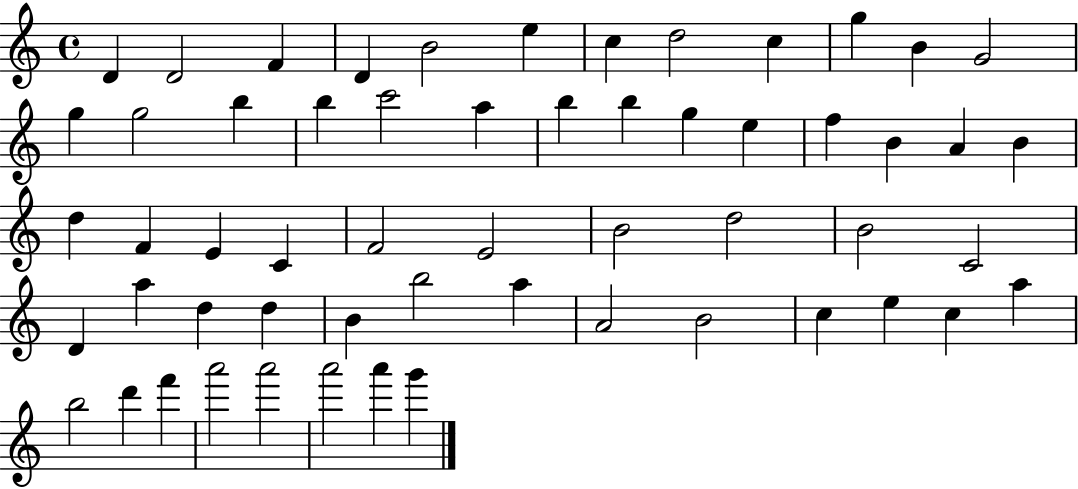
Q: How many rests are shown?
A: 0